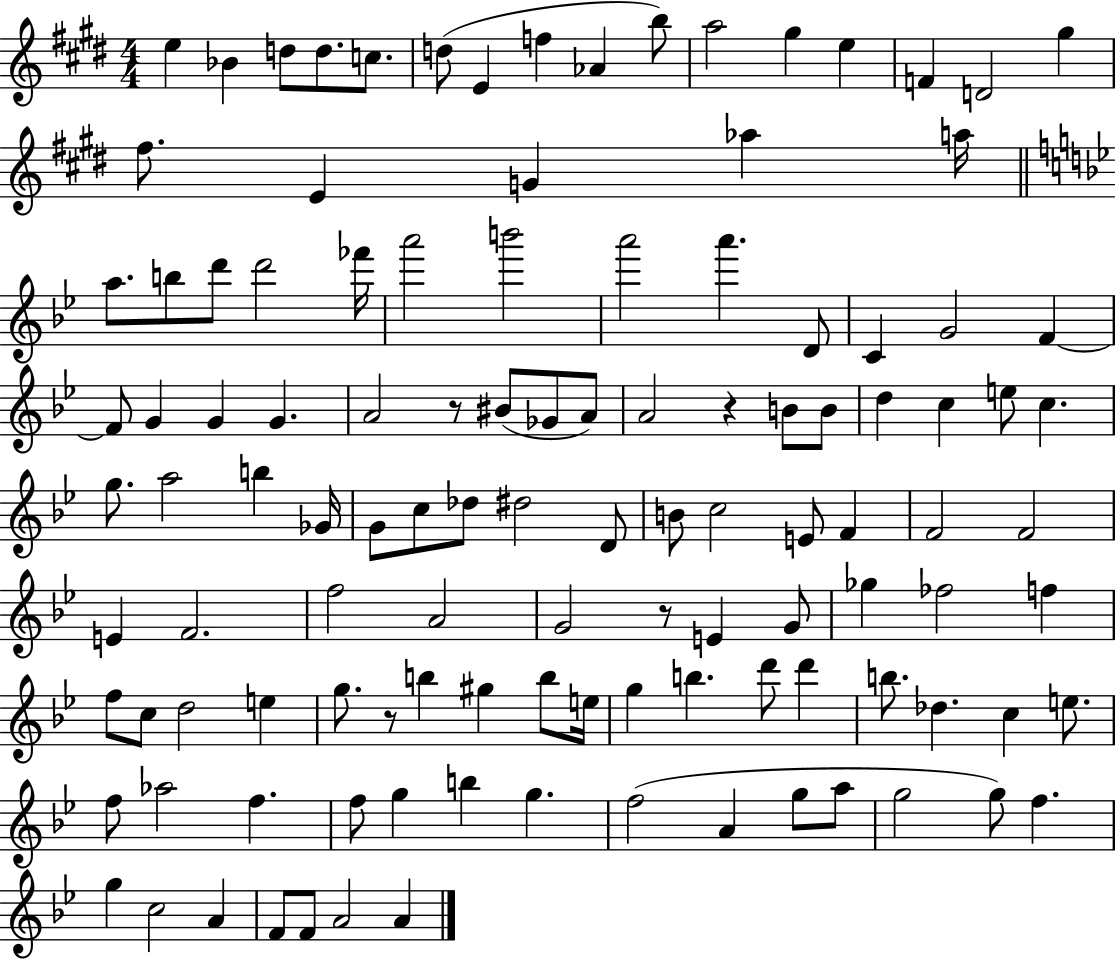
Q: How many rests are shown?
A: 4